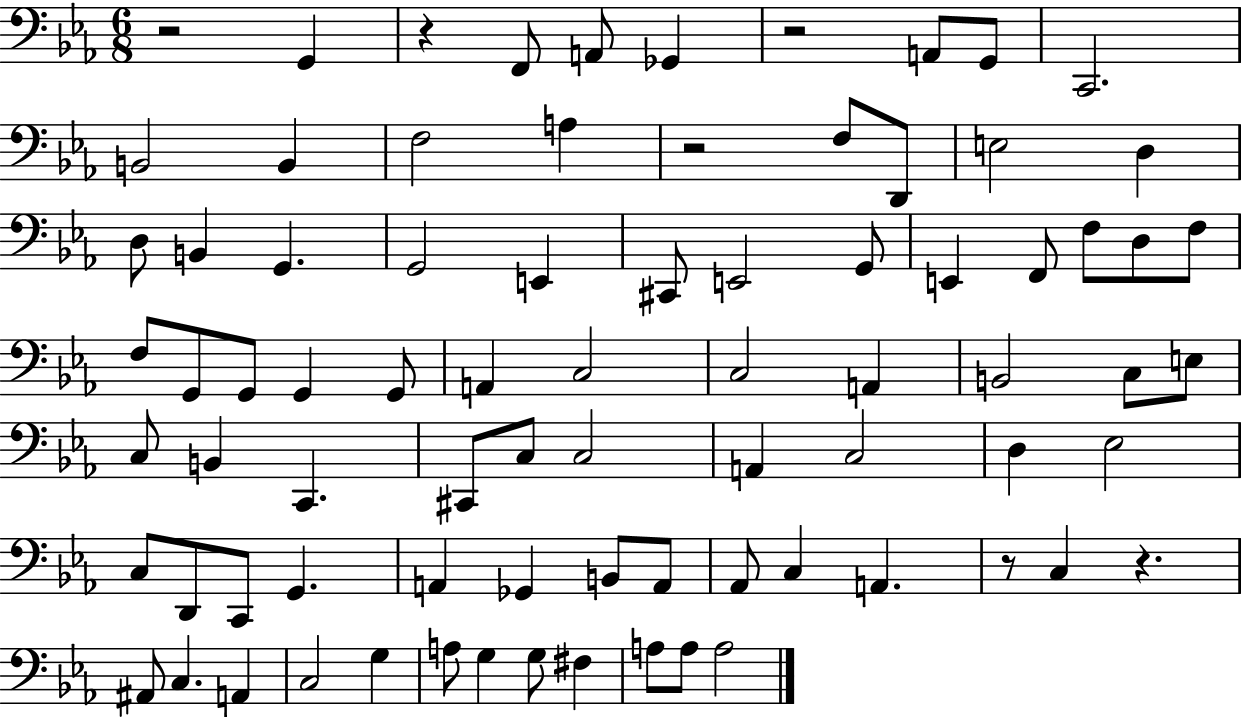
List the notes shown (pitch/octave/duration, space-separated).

R/h G2/q R/q F2/e A2/e Gb2/q R/h A2/e G2/e C2/h. B2/h B2/q F3/h A3/q R/h F3/e D2/e E3/h D3/q D3/e B2/q G2/q. G2/h E2/q C#2/e E2/h G2/e E2/q F2/e F3/e D3/e F3/e F3/e G2/e G2/e G2/q G2/e A2/q C3/h C3/h A2/q B2/h C3/e E3/e C3/e B2/q C2/q. C#2/e C3/e C3/h A2/q C3/h D3/q Eb3/h C3/e D2/e C2/e G2/q. A2/q Gb2/q B2/e A2/e Ab2/e C3/q A2/q. R/e C3/q R/q. A#2/e C3/q. A2/q C3/h G3/q A3/e G3/q G3/e F#3/q A3/e A3/e A3/h